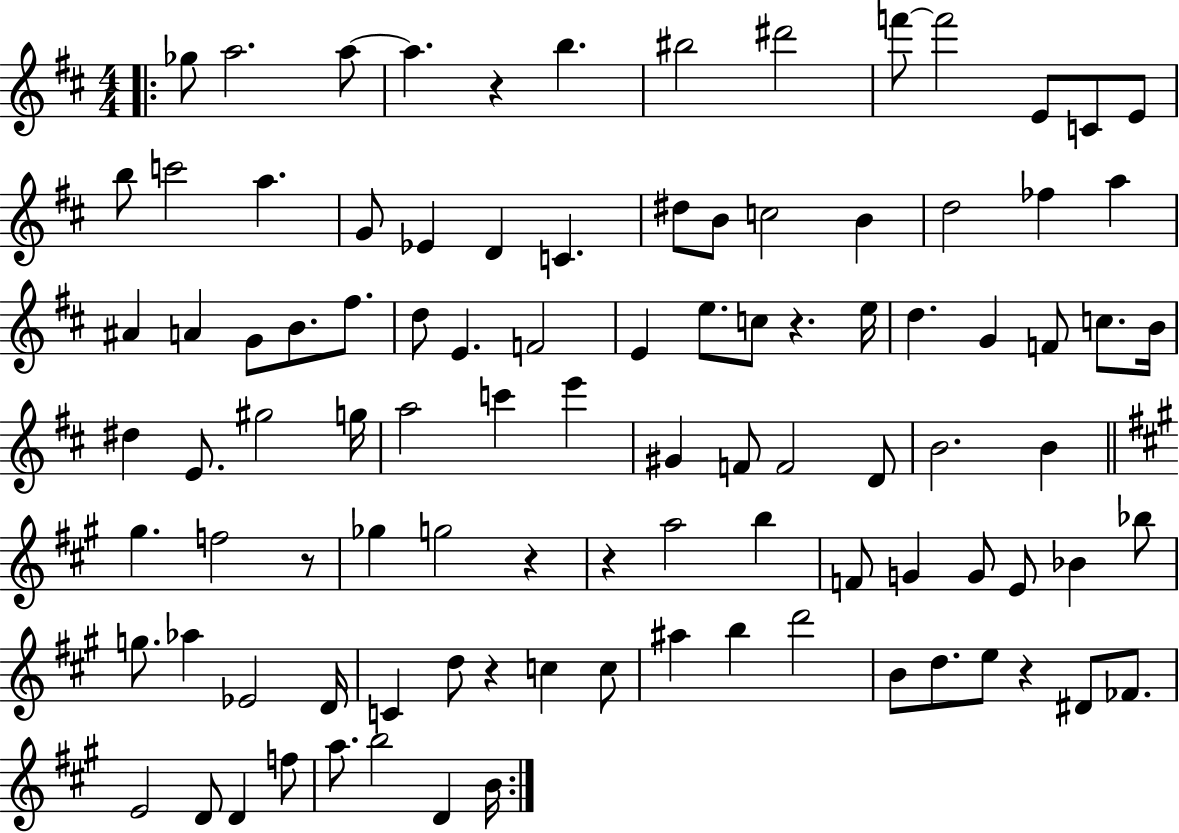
Gb5/e A5/h. A5/e A5/q. R/q B5/q. B#5/h D#6/h F6/e F6/h E4/e C4/e E4/e B5/e C6/h A5/q. G4/e Eb4/q D4/q C4/q. D#5/e B4/e C5/h B4/q D5/h Fb5/q A5/q A#4/q A4/q G4/e B4/e. F#5/e. D5/e E4/q. F4/h E4/q E5/e. C5/e R/q. E5/s D5/q. G4/q F4/e C5/e. B4/s D#5/q E4/e. G#5/h G5/s A5/h C6/q E6/q G#4/q F4/e F4/h D4/e B4/h. B4/q G#5/q. F5/h R/e Gb5/q G5/h R/q R/q A5/h B5/q F4/e G4/q G4/e E4/e Bb4/q Bb5/e G5/e. Ab5/q Eb4/h D4/s C4/q D5/e R/q C5/q C5/e A#5/q B5/q D6/h B4/e D5/e. E5/e R/q D#4/e Fb4/e. E4/h D4/e D4/q F5/e A5/e. B5/h D4/q B4/s